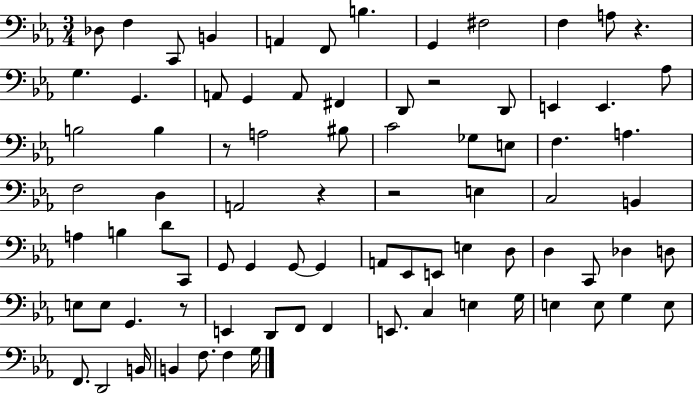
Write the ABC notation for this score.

X:1
T:
M:3/4
L:1/8
K:Eb clef=bass
_D, F,2 C,, =B,,2 | =A,,2 F,, =B,3 | G,,2 ^F,4 | F,2 =A, z3 |
G,3 G,,3 | =A,, G,,2 =A,, ^F,,2 | D,, z4 D,, | =E,,2 =E,,3 A, |
=B,4 =B,2 | z =A,4 ^B, | C4 _G, =E, | F,3 =A,3 |
F,4 D,2 | =A,,4 z2 | z4 =E,2 | C,4 =B,,2 |
=A,2 =B,2 D C,, | G,, G,,2 G,,- G,,2 | =A,, E,, =E,, =E,2 D, | D,2 C,, _D,2 =D, |
=E, =E, G,,3 z | =E,,2 D,, F,, F,,2 | =E,,3/2 C,2 =E,2 G,/2 | =E,2 =E, G,2 =E, |
F,,3/2 D,,4 =B,,/2 | =B,,2 F,3/2 F,2 G,/2 |]